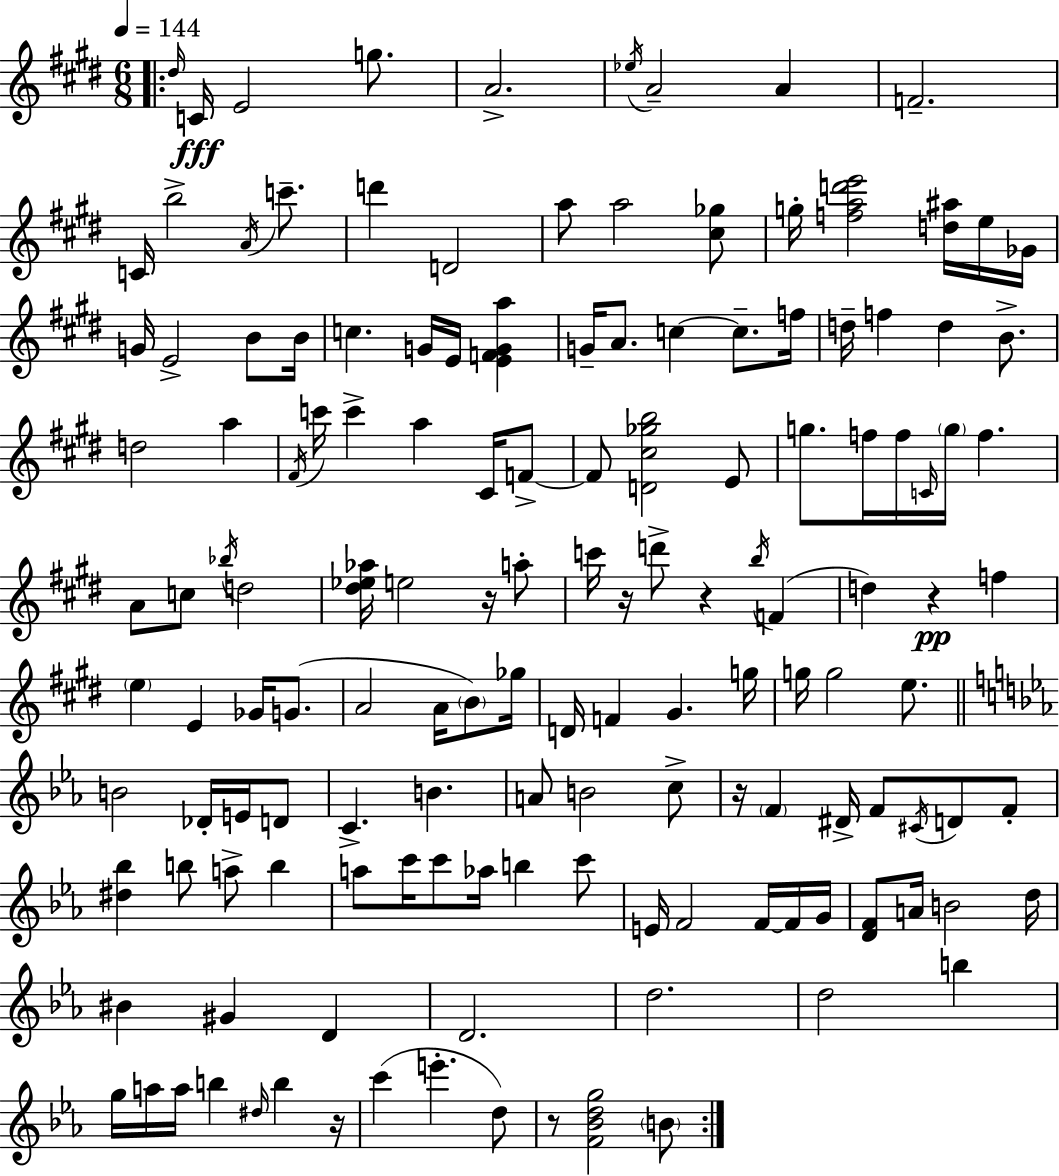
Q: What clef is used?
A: treble